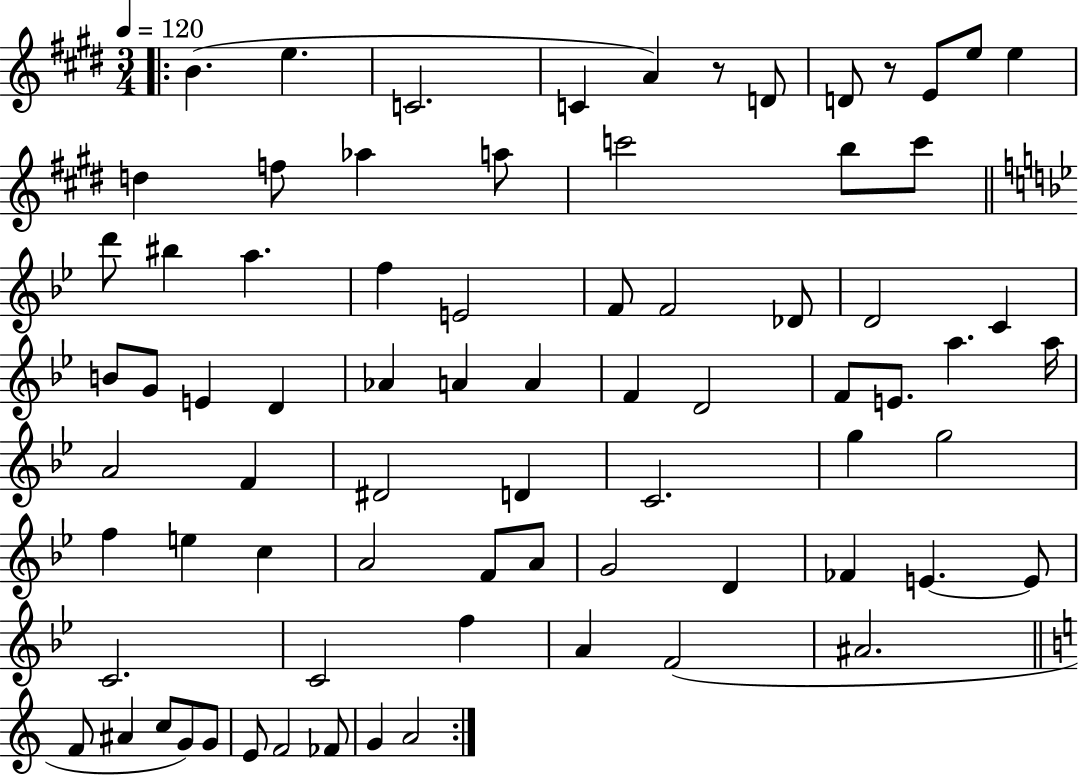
B4/q. E5/q. C4/h. C4/q A4/q R/e D4/e D4/e R/e E4/e E5/e E5/q D5/q F5/e Ab5/q A5/e C6/h B5/e C6/e D6/e B#5/q A5/q. F5/q E4/h F4/e F4/h Db4/e D4/h C4/q B4/e G4/e E4/q D4/q Ab4/q A4/q A4/q F4/q D4/h F4/e E4/e. A5/q. A5/s A4/h F4/q D#4/h D4/q C4/h. G5/q G5/h F5/q E5/q C5/q A4/h F4/e A4/e G4/h D4/q Fb4/q E4/q. E4/e C4/h. C4/h F5/q A4/q F4/h A#4/h. F4/e A#4/q C5/e G4/e G4/e E4/e F4/h Fb4/e G4/q A4/h